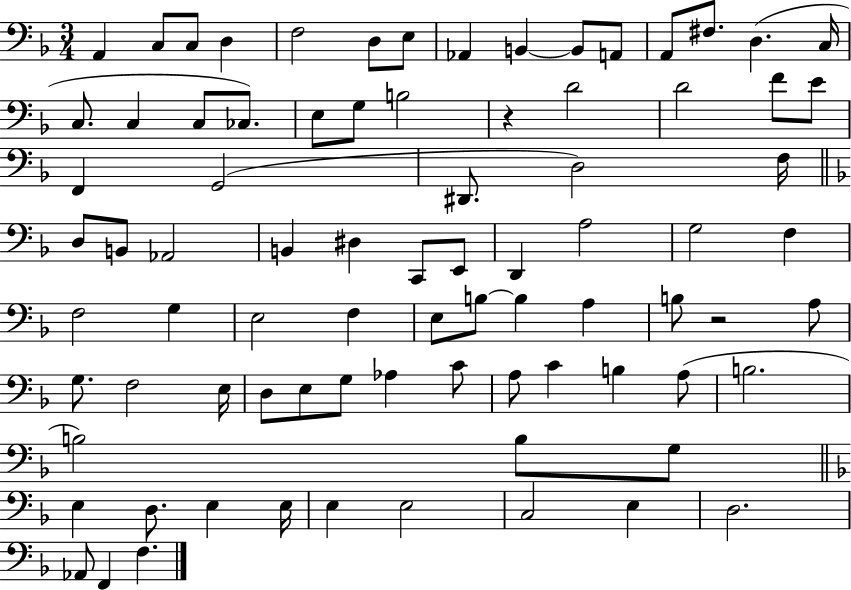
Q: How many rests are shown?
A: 2